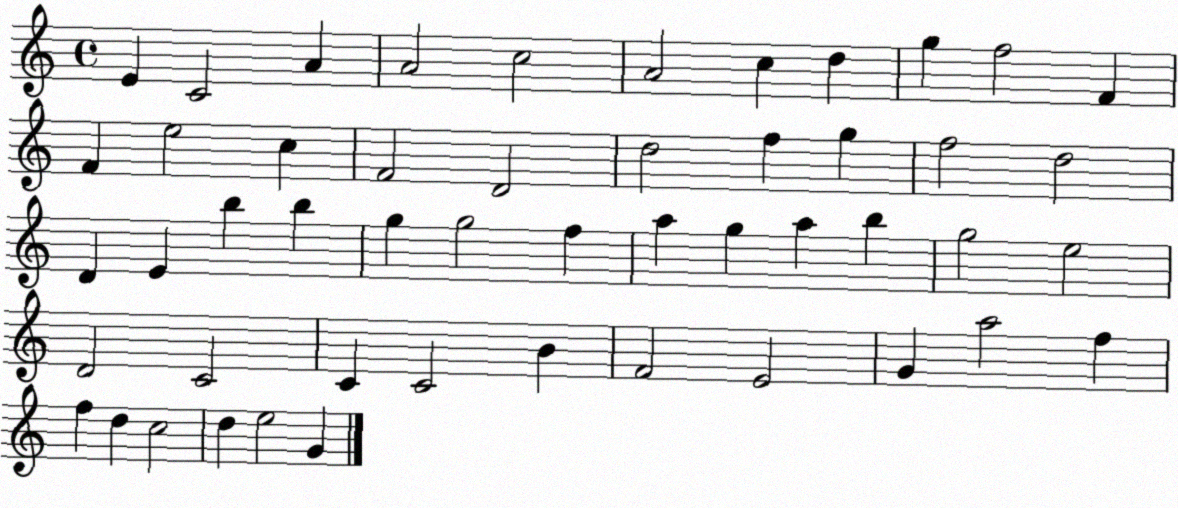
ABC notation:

X:1
T:
M:C
L:1/8
K:C
E2 C4 A2 | A4 c4 | A4 c2 d2 | g2 f4 F2 |
F2 e4 c2 | F4 D4 | d4 f2 g2 | f4 d4 |
D2 E2 b2 b2 | g2 g4 f2 | a2 g2 a2 b2 | g4 e4 |
D4 C4 | C2 C4 B2 | F4 E4 | G2 a4 f2 |
f2 d2 c4 | d2 e4 G2 |]